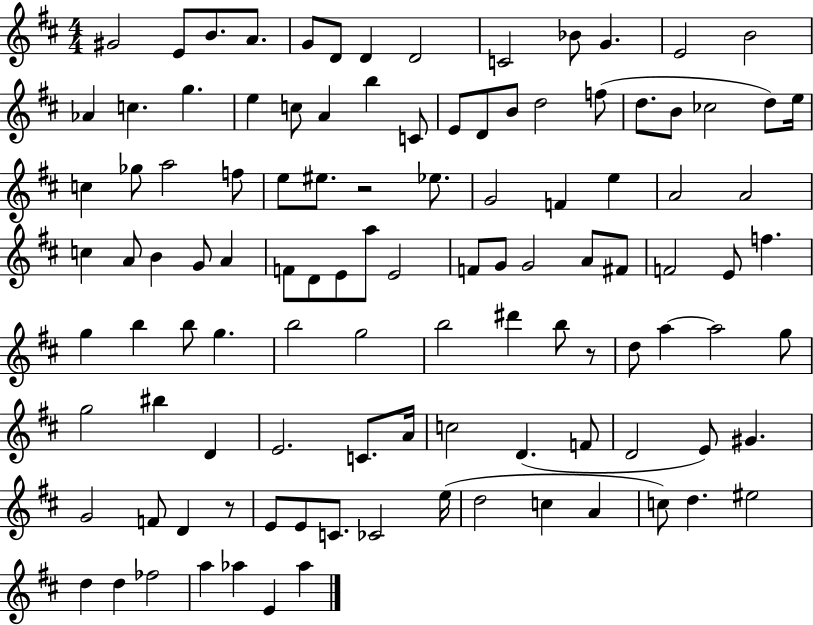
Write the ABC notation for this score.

X:1
T:
M:4/4
L:1/8
K:D
^G4 E B3/2 A3/2 | G D D2 D4 | =C4 _B G3 | E4 B4 |
_A2 =c3 g3 | e2 =c A2 b2 =C | E D B d4 (=f | d3/2 B _c4 d) e/2 |
=c2 _g a4 =f | e ^e3/2 z4 _e3/2 | G4 =F2 e2 | A4 A4 |
=c2 A B2 G A2 | =F D E a E4 | =F G G4 A ^F | =F4 E =f3 |
g2 b2 b g3 | b4 g4 | b4 ^d'2 b z | d a2- a4 g |
g4 ^b2 D2 | E6 =C3/2 A/2 | =c4 (D3 =F | D4 E) ^G3 |
G4 =F D2 z | E E =C3/2 _C4 (e/2 | d4 =c2 A2 | =c) d3 ^e4 |
d2 d2 _f4 | a2 _a2 E2 _a2 |]